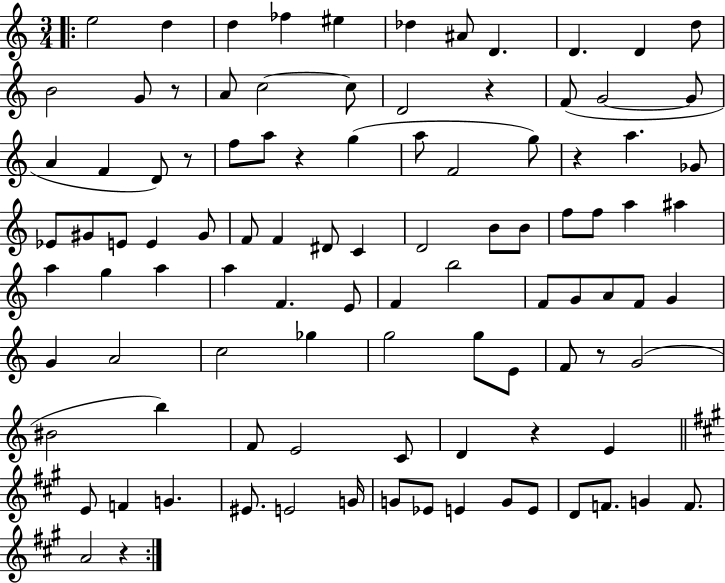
E5/h D5/q D5/q Fb5/q E#5/q Db5/q A#4/e D4/q. D4/q. D4/q D5/e B4/h G4/e R/e A4/e C5/h C5/e D4/h R/q F4/e G4/h G4/e A4/q F4/q D4/e R/e F5/e A5/e R/q G5/q A5/e F4/h G5/e R/q A5/q. Gb4/e Eb4/e G#4/e E4/e E4/q G#4/e F4/e F4/q D#4/e C4/q D4/h B4/e B4/e F5/e F5/e A5/q A#5/q A5/q G5/q A5/q A5/q F4/q. E4/e F4/q B5/h F4/e G4/e A4/e F4/e G4/q G4/q A4/h C5/h Gb5/q G5/h G5/e E4/e F4/e R/e G4/h B#4/h B5/q F4/e E4/h C4/e D4/q R/q E4/q E4/e F4/q G4/q. E#4/e. E4/h G4/s G4/e Eb4/e E4/q G4/e E4/e D4/e F4/e. G4/q F4/e. A4/h R/q